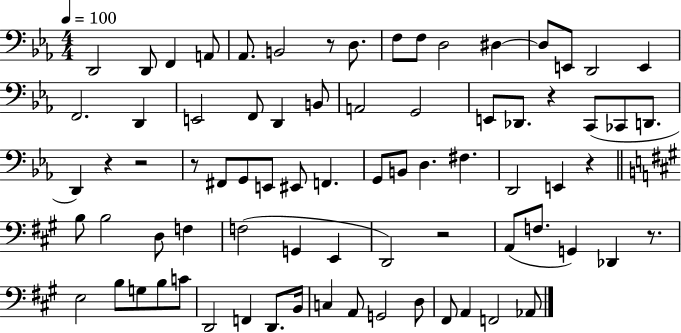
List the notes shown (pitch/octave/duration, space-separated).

D2/h D2/e F2/q A2/e Ab2/e. B2/h R/e D3/e. F3/e F3/e D3/h D#3/q D#3/e E2/e D2/h E2/q F2/h. D2/q E2/h F2/e D2/q B2/e A2/h G2/h E2/e Db2/e. R/q C2/e Cb2/e D2/e. D2/q R/q R/h R/e F#2/e G2/e E2/e E#2/e F2/q. G2/e B2/e D3/q. F#3/q. D2/h E2/q R/q B3/e B3/h D3/e F3/q F3/h G2/q E2/q D2/h R/h A2/e F3/e. G2/q Db2/q R/e. E3/h B3/e G3/e B3/e C4/e D2/h F2/q D2/e. B2/s C3/q A2/e G2/h D3/e F#2/e A2/q F2/h Ab2/e